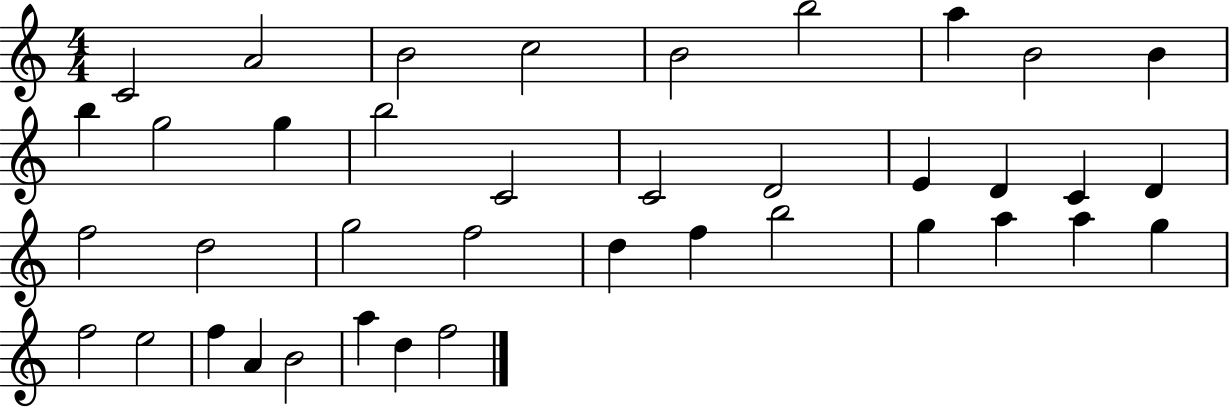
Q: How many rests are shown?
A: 0